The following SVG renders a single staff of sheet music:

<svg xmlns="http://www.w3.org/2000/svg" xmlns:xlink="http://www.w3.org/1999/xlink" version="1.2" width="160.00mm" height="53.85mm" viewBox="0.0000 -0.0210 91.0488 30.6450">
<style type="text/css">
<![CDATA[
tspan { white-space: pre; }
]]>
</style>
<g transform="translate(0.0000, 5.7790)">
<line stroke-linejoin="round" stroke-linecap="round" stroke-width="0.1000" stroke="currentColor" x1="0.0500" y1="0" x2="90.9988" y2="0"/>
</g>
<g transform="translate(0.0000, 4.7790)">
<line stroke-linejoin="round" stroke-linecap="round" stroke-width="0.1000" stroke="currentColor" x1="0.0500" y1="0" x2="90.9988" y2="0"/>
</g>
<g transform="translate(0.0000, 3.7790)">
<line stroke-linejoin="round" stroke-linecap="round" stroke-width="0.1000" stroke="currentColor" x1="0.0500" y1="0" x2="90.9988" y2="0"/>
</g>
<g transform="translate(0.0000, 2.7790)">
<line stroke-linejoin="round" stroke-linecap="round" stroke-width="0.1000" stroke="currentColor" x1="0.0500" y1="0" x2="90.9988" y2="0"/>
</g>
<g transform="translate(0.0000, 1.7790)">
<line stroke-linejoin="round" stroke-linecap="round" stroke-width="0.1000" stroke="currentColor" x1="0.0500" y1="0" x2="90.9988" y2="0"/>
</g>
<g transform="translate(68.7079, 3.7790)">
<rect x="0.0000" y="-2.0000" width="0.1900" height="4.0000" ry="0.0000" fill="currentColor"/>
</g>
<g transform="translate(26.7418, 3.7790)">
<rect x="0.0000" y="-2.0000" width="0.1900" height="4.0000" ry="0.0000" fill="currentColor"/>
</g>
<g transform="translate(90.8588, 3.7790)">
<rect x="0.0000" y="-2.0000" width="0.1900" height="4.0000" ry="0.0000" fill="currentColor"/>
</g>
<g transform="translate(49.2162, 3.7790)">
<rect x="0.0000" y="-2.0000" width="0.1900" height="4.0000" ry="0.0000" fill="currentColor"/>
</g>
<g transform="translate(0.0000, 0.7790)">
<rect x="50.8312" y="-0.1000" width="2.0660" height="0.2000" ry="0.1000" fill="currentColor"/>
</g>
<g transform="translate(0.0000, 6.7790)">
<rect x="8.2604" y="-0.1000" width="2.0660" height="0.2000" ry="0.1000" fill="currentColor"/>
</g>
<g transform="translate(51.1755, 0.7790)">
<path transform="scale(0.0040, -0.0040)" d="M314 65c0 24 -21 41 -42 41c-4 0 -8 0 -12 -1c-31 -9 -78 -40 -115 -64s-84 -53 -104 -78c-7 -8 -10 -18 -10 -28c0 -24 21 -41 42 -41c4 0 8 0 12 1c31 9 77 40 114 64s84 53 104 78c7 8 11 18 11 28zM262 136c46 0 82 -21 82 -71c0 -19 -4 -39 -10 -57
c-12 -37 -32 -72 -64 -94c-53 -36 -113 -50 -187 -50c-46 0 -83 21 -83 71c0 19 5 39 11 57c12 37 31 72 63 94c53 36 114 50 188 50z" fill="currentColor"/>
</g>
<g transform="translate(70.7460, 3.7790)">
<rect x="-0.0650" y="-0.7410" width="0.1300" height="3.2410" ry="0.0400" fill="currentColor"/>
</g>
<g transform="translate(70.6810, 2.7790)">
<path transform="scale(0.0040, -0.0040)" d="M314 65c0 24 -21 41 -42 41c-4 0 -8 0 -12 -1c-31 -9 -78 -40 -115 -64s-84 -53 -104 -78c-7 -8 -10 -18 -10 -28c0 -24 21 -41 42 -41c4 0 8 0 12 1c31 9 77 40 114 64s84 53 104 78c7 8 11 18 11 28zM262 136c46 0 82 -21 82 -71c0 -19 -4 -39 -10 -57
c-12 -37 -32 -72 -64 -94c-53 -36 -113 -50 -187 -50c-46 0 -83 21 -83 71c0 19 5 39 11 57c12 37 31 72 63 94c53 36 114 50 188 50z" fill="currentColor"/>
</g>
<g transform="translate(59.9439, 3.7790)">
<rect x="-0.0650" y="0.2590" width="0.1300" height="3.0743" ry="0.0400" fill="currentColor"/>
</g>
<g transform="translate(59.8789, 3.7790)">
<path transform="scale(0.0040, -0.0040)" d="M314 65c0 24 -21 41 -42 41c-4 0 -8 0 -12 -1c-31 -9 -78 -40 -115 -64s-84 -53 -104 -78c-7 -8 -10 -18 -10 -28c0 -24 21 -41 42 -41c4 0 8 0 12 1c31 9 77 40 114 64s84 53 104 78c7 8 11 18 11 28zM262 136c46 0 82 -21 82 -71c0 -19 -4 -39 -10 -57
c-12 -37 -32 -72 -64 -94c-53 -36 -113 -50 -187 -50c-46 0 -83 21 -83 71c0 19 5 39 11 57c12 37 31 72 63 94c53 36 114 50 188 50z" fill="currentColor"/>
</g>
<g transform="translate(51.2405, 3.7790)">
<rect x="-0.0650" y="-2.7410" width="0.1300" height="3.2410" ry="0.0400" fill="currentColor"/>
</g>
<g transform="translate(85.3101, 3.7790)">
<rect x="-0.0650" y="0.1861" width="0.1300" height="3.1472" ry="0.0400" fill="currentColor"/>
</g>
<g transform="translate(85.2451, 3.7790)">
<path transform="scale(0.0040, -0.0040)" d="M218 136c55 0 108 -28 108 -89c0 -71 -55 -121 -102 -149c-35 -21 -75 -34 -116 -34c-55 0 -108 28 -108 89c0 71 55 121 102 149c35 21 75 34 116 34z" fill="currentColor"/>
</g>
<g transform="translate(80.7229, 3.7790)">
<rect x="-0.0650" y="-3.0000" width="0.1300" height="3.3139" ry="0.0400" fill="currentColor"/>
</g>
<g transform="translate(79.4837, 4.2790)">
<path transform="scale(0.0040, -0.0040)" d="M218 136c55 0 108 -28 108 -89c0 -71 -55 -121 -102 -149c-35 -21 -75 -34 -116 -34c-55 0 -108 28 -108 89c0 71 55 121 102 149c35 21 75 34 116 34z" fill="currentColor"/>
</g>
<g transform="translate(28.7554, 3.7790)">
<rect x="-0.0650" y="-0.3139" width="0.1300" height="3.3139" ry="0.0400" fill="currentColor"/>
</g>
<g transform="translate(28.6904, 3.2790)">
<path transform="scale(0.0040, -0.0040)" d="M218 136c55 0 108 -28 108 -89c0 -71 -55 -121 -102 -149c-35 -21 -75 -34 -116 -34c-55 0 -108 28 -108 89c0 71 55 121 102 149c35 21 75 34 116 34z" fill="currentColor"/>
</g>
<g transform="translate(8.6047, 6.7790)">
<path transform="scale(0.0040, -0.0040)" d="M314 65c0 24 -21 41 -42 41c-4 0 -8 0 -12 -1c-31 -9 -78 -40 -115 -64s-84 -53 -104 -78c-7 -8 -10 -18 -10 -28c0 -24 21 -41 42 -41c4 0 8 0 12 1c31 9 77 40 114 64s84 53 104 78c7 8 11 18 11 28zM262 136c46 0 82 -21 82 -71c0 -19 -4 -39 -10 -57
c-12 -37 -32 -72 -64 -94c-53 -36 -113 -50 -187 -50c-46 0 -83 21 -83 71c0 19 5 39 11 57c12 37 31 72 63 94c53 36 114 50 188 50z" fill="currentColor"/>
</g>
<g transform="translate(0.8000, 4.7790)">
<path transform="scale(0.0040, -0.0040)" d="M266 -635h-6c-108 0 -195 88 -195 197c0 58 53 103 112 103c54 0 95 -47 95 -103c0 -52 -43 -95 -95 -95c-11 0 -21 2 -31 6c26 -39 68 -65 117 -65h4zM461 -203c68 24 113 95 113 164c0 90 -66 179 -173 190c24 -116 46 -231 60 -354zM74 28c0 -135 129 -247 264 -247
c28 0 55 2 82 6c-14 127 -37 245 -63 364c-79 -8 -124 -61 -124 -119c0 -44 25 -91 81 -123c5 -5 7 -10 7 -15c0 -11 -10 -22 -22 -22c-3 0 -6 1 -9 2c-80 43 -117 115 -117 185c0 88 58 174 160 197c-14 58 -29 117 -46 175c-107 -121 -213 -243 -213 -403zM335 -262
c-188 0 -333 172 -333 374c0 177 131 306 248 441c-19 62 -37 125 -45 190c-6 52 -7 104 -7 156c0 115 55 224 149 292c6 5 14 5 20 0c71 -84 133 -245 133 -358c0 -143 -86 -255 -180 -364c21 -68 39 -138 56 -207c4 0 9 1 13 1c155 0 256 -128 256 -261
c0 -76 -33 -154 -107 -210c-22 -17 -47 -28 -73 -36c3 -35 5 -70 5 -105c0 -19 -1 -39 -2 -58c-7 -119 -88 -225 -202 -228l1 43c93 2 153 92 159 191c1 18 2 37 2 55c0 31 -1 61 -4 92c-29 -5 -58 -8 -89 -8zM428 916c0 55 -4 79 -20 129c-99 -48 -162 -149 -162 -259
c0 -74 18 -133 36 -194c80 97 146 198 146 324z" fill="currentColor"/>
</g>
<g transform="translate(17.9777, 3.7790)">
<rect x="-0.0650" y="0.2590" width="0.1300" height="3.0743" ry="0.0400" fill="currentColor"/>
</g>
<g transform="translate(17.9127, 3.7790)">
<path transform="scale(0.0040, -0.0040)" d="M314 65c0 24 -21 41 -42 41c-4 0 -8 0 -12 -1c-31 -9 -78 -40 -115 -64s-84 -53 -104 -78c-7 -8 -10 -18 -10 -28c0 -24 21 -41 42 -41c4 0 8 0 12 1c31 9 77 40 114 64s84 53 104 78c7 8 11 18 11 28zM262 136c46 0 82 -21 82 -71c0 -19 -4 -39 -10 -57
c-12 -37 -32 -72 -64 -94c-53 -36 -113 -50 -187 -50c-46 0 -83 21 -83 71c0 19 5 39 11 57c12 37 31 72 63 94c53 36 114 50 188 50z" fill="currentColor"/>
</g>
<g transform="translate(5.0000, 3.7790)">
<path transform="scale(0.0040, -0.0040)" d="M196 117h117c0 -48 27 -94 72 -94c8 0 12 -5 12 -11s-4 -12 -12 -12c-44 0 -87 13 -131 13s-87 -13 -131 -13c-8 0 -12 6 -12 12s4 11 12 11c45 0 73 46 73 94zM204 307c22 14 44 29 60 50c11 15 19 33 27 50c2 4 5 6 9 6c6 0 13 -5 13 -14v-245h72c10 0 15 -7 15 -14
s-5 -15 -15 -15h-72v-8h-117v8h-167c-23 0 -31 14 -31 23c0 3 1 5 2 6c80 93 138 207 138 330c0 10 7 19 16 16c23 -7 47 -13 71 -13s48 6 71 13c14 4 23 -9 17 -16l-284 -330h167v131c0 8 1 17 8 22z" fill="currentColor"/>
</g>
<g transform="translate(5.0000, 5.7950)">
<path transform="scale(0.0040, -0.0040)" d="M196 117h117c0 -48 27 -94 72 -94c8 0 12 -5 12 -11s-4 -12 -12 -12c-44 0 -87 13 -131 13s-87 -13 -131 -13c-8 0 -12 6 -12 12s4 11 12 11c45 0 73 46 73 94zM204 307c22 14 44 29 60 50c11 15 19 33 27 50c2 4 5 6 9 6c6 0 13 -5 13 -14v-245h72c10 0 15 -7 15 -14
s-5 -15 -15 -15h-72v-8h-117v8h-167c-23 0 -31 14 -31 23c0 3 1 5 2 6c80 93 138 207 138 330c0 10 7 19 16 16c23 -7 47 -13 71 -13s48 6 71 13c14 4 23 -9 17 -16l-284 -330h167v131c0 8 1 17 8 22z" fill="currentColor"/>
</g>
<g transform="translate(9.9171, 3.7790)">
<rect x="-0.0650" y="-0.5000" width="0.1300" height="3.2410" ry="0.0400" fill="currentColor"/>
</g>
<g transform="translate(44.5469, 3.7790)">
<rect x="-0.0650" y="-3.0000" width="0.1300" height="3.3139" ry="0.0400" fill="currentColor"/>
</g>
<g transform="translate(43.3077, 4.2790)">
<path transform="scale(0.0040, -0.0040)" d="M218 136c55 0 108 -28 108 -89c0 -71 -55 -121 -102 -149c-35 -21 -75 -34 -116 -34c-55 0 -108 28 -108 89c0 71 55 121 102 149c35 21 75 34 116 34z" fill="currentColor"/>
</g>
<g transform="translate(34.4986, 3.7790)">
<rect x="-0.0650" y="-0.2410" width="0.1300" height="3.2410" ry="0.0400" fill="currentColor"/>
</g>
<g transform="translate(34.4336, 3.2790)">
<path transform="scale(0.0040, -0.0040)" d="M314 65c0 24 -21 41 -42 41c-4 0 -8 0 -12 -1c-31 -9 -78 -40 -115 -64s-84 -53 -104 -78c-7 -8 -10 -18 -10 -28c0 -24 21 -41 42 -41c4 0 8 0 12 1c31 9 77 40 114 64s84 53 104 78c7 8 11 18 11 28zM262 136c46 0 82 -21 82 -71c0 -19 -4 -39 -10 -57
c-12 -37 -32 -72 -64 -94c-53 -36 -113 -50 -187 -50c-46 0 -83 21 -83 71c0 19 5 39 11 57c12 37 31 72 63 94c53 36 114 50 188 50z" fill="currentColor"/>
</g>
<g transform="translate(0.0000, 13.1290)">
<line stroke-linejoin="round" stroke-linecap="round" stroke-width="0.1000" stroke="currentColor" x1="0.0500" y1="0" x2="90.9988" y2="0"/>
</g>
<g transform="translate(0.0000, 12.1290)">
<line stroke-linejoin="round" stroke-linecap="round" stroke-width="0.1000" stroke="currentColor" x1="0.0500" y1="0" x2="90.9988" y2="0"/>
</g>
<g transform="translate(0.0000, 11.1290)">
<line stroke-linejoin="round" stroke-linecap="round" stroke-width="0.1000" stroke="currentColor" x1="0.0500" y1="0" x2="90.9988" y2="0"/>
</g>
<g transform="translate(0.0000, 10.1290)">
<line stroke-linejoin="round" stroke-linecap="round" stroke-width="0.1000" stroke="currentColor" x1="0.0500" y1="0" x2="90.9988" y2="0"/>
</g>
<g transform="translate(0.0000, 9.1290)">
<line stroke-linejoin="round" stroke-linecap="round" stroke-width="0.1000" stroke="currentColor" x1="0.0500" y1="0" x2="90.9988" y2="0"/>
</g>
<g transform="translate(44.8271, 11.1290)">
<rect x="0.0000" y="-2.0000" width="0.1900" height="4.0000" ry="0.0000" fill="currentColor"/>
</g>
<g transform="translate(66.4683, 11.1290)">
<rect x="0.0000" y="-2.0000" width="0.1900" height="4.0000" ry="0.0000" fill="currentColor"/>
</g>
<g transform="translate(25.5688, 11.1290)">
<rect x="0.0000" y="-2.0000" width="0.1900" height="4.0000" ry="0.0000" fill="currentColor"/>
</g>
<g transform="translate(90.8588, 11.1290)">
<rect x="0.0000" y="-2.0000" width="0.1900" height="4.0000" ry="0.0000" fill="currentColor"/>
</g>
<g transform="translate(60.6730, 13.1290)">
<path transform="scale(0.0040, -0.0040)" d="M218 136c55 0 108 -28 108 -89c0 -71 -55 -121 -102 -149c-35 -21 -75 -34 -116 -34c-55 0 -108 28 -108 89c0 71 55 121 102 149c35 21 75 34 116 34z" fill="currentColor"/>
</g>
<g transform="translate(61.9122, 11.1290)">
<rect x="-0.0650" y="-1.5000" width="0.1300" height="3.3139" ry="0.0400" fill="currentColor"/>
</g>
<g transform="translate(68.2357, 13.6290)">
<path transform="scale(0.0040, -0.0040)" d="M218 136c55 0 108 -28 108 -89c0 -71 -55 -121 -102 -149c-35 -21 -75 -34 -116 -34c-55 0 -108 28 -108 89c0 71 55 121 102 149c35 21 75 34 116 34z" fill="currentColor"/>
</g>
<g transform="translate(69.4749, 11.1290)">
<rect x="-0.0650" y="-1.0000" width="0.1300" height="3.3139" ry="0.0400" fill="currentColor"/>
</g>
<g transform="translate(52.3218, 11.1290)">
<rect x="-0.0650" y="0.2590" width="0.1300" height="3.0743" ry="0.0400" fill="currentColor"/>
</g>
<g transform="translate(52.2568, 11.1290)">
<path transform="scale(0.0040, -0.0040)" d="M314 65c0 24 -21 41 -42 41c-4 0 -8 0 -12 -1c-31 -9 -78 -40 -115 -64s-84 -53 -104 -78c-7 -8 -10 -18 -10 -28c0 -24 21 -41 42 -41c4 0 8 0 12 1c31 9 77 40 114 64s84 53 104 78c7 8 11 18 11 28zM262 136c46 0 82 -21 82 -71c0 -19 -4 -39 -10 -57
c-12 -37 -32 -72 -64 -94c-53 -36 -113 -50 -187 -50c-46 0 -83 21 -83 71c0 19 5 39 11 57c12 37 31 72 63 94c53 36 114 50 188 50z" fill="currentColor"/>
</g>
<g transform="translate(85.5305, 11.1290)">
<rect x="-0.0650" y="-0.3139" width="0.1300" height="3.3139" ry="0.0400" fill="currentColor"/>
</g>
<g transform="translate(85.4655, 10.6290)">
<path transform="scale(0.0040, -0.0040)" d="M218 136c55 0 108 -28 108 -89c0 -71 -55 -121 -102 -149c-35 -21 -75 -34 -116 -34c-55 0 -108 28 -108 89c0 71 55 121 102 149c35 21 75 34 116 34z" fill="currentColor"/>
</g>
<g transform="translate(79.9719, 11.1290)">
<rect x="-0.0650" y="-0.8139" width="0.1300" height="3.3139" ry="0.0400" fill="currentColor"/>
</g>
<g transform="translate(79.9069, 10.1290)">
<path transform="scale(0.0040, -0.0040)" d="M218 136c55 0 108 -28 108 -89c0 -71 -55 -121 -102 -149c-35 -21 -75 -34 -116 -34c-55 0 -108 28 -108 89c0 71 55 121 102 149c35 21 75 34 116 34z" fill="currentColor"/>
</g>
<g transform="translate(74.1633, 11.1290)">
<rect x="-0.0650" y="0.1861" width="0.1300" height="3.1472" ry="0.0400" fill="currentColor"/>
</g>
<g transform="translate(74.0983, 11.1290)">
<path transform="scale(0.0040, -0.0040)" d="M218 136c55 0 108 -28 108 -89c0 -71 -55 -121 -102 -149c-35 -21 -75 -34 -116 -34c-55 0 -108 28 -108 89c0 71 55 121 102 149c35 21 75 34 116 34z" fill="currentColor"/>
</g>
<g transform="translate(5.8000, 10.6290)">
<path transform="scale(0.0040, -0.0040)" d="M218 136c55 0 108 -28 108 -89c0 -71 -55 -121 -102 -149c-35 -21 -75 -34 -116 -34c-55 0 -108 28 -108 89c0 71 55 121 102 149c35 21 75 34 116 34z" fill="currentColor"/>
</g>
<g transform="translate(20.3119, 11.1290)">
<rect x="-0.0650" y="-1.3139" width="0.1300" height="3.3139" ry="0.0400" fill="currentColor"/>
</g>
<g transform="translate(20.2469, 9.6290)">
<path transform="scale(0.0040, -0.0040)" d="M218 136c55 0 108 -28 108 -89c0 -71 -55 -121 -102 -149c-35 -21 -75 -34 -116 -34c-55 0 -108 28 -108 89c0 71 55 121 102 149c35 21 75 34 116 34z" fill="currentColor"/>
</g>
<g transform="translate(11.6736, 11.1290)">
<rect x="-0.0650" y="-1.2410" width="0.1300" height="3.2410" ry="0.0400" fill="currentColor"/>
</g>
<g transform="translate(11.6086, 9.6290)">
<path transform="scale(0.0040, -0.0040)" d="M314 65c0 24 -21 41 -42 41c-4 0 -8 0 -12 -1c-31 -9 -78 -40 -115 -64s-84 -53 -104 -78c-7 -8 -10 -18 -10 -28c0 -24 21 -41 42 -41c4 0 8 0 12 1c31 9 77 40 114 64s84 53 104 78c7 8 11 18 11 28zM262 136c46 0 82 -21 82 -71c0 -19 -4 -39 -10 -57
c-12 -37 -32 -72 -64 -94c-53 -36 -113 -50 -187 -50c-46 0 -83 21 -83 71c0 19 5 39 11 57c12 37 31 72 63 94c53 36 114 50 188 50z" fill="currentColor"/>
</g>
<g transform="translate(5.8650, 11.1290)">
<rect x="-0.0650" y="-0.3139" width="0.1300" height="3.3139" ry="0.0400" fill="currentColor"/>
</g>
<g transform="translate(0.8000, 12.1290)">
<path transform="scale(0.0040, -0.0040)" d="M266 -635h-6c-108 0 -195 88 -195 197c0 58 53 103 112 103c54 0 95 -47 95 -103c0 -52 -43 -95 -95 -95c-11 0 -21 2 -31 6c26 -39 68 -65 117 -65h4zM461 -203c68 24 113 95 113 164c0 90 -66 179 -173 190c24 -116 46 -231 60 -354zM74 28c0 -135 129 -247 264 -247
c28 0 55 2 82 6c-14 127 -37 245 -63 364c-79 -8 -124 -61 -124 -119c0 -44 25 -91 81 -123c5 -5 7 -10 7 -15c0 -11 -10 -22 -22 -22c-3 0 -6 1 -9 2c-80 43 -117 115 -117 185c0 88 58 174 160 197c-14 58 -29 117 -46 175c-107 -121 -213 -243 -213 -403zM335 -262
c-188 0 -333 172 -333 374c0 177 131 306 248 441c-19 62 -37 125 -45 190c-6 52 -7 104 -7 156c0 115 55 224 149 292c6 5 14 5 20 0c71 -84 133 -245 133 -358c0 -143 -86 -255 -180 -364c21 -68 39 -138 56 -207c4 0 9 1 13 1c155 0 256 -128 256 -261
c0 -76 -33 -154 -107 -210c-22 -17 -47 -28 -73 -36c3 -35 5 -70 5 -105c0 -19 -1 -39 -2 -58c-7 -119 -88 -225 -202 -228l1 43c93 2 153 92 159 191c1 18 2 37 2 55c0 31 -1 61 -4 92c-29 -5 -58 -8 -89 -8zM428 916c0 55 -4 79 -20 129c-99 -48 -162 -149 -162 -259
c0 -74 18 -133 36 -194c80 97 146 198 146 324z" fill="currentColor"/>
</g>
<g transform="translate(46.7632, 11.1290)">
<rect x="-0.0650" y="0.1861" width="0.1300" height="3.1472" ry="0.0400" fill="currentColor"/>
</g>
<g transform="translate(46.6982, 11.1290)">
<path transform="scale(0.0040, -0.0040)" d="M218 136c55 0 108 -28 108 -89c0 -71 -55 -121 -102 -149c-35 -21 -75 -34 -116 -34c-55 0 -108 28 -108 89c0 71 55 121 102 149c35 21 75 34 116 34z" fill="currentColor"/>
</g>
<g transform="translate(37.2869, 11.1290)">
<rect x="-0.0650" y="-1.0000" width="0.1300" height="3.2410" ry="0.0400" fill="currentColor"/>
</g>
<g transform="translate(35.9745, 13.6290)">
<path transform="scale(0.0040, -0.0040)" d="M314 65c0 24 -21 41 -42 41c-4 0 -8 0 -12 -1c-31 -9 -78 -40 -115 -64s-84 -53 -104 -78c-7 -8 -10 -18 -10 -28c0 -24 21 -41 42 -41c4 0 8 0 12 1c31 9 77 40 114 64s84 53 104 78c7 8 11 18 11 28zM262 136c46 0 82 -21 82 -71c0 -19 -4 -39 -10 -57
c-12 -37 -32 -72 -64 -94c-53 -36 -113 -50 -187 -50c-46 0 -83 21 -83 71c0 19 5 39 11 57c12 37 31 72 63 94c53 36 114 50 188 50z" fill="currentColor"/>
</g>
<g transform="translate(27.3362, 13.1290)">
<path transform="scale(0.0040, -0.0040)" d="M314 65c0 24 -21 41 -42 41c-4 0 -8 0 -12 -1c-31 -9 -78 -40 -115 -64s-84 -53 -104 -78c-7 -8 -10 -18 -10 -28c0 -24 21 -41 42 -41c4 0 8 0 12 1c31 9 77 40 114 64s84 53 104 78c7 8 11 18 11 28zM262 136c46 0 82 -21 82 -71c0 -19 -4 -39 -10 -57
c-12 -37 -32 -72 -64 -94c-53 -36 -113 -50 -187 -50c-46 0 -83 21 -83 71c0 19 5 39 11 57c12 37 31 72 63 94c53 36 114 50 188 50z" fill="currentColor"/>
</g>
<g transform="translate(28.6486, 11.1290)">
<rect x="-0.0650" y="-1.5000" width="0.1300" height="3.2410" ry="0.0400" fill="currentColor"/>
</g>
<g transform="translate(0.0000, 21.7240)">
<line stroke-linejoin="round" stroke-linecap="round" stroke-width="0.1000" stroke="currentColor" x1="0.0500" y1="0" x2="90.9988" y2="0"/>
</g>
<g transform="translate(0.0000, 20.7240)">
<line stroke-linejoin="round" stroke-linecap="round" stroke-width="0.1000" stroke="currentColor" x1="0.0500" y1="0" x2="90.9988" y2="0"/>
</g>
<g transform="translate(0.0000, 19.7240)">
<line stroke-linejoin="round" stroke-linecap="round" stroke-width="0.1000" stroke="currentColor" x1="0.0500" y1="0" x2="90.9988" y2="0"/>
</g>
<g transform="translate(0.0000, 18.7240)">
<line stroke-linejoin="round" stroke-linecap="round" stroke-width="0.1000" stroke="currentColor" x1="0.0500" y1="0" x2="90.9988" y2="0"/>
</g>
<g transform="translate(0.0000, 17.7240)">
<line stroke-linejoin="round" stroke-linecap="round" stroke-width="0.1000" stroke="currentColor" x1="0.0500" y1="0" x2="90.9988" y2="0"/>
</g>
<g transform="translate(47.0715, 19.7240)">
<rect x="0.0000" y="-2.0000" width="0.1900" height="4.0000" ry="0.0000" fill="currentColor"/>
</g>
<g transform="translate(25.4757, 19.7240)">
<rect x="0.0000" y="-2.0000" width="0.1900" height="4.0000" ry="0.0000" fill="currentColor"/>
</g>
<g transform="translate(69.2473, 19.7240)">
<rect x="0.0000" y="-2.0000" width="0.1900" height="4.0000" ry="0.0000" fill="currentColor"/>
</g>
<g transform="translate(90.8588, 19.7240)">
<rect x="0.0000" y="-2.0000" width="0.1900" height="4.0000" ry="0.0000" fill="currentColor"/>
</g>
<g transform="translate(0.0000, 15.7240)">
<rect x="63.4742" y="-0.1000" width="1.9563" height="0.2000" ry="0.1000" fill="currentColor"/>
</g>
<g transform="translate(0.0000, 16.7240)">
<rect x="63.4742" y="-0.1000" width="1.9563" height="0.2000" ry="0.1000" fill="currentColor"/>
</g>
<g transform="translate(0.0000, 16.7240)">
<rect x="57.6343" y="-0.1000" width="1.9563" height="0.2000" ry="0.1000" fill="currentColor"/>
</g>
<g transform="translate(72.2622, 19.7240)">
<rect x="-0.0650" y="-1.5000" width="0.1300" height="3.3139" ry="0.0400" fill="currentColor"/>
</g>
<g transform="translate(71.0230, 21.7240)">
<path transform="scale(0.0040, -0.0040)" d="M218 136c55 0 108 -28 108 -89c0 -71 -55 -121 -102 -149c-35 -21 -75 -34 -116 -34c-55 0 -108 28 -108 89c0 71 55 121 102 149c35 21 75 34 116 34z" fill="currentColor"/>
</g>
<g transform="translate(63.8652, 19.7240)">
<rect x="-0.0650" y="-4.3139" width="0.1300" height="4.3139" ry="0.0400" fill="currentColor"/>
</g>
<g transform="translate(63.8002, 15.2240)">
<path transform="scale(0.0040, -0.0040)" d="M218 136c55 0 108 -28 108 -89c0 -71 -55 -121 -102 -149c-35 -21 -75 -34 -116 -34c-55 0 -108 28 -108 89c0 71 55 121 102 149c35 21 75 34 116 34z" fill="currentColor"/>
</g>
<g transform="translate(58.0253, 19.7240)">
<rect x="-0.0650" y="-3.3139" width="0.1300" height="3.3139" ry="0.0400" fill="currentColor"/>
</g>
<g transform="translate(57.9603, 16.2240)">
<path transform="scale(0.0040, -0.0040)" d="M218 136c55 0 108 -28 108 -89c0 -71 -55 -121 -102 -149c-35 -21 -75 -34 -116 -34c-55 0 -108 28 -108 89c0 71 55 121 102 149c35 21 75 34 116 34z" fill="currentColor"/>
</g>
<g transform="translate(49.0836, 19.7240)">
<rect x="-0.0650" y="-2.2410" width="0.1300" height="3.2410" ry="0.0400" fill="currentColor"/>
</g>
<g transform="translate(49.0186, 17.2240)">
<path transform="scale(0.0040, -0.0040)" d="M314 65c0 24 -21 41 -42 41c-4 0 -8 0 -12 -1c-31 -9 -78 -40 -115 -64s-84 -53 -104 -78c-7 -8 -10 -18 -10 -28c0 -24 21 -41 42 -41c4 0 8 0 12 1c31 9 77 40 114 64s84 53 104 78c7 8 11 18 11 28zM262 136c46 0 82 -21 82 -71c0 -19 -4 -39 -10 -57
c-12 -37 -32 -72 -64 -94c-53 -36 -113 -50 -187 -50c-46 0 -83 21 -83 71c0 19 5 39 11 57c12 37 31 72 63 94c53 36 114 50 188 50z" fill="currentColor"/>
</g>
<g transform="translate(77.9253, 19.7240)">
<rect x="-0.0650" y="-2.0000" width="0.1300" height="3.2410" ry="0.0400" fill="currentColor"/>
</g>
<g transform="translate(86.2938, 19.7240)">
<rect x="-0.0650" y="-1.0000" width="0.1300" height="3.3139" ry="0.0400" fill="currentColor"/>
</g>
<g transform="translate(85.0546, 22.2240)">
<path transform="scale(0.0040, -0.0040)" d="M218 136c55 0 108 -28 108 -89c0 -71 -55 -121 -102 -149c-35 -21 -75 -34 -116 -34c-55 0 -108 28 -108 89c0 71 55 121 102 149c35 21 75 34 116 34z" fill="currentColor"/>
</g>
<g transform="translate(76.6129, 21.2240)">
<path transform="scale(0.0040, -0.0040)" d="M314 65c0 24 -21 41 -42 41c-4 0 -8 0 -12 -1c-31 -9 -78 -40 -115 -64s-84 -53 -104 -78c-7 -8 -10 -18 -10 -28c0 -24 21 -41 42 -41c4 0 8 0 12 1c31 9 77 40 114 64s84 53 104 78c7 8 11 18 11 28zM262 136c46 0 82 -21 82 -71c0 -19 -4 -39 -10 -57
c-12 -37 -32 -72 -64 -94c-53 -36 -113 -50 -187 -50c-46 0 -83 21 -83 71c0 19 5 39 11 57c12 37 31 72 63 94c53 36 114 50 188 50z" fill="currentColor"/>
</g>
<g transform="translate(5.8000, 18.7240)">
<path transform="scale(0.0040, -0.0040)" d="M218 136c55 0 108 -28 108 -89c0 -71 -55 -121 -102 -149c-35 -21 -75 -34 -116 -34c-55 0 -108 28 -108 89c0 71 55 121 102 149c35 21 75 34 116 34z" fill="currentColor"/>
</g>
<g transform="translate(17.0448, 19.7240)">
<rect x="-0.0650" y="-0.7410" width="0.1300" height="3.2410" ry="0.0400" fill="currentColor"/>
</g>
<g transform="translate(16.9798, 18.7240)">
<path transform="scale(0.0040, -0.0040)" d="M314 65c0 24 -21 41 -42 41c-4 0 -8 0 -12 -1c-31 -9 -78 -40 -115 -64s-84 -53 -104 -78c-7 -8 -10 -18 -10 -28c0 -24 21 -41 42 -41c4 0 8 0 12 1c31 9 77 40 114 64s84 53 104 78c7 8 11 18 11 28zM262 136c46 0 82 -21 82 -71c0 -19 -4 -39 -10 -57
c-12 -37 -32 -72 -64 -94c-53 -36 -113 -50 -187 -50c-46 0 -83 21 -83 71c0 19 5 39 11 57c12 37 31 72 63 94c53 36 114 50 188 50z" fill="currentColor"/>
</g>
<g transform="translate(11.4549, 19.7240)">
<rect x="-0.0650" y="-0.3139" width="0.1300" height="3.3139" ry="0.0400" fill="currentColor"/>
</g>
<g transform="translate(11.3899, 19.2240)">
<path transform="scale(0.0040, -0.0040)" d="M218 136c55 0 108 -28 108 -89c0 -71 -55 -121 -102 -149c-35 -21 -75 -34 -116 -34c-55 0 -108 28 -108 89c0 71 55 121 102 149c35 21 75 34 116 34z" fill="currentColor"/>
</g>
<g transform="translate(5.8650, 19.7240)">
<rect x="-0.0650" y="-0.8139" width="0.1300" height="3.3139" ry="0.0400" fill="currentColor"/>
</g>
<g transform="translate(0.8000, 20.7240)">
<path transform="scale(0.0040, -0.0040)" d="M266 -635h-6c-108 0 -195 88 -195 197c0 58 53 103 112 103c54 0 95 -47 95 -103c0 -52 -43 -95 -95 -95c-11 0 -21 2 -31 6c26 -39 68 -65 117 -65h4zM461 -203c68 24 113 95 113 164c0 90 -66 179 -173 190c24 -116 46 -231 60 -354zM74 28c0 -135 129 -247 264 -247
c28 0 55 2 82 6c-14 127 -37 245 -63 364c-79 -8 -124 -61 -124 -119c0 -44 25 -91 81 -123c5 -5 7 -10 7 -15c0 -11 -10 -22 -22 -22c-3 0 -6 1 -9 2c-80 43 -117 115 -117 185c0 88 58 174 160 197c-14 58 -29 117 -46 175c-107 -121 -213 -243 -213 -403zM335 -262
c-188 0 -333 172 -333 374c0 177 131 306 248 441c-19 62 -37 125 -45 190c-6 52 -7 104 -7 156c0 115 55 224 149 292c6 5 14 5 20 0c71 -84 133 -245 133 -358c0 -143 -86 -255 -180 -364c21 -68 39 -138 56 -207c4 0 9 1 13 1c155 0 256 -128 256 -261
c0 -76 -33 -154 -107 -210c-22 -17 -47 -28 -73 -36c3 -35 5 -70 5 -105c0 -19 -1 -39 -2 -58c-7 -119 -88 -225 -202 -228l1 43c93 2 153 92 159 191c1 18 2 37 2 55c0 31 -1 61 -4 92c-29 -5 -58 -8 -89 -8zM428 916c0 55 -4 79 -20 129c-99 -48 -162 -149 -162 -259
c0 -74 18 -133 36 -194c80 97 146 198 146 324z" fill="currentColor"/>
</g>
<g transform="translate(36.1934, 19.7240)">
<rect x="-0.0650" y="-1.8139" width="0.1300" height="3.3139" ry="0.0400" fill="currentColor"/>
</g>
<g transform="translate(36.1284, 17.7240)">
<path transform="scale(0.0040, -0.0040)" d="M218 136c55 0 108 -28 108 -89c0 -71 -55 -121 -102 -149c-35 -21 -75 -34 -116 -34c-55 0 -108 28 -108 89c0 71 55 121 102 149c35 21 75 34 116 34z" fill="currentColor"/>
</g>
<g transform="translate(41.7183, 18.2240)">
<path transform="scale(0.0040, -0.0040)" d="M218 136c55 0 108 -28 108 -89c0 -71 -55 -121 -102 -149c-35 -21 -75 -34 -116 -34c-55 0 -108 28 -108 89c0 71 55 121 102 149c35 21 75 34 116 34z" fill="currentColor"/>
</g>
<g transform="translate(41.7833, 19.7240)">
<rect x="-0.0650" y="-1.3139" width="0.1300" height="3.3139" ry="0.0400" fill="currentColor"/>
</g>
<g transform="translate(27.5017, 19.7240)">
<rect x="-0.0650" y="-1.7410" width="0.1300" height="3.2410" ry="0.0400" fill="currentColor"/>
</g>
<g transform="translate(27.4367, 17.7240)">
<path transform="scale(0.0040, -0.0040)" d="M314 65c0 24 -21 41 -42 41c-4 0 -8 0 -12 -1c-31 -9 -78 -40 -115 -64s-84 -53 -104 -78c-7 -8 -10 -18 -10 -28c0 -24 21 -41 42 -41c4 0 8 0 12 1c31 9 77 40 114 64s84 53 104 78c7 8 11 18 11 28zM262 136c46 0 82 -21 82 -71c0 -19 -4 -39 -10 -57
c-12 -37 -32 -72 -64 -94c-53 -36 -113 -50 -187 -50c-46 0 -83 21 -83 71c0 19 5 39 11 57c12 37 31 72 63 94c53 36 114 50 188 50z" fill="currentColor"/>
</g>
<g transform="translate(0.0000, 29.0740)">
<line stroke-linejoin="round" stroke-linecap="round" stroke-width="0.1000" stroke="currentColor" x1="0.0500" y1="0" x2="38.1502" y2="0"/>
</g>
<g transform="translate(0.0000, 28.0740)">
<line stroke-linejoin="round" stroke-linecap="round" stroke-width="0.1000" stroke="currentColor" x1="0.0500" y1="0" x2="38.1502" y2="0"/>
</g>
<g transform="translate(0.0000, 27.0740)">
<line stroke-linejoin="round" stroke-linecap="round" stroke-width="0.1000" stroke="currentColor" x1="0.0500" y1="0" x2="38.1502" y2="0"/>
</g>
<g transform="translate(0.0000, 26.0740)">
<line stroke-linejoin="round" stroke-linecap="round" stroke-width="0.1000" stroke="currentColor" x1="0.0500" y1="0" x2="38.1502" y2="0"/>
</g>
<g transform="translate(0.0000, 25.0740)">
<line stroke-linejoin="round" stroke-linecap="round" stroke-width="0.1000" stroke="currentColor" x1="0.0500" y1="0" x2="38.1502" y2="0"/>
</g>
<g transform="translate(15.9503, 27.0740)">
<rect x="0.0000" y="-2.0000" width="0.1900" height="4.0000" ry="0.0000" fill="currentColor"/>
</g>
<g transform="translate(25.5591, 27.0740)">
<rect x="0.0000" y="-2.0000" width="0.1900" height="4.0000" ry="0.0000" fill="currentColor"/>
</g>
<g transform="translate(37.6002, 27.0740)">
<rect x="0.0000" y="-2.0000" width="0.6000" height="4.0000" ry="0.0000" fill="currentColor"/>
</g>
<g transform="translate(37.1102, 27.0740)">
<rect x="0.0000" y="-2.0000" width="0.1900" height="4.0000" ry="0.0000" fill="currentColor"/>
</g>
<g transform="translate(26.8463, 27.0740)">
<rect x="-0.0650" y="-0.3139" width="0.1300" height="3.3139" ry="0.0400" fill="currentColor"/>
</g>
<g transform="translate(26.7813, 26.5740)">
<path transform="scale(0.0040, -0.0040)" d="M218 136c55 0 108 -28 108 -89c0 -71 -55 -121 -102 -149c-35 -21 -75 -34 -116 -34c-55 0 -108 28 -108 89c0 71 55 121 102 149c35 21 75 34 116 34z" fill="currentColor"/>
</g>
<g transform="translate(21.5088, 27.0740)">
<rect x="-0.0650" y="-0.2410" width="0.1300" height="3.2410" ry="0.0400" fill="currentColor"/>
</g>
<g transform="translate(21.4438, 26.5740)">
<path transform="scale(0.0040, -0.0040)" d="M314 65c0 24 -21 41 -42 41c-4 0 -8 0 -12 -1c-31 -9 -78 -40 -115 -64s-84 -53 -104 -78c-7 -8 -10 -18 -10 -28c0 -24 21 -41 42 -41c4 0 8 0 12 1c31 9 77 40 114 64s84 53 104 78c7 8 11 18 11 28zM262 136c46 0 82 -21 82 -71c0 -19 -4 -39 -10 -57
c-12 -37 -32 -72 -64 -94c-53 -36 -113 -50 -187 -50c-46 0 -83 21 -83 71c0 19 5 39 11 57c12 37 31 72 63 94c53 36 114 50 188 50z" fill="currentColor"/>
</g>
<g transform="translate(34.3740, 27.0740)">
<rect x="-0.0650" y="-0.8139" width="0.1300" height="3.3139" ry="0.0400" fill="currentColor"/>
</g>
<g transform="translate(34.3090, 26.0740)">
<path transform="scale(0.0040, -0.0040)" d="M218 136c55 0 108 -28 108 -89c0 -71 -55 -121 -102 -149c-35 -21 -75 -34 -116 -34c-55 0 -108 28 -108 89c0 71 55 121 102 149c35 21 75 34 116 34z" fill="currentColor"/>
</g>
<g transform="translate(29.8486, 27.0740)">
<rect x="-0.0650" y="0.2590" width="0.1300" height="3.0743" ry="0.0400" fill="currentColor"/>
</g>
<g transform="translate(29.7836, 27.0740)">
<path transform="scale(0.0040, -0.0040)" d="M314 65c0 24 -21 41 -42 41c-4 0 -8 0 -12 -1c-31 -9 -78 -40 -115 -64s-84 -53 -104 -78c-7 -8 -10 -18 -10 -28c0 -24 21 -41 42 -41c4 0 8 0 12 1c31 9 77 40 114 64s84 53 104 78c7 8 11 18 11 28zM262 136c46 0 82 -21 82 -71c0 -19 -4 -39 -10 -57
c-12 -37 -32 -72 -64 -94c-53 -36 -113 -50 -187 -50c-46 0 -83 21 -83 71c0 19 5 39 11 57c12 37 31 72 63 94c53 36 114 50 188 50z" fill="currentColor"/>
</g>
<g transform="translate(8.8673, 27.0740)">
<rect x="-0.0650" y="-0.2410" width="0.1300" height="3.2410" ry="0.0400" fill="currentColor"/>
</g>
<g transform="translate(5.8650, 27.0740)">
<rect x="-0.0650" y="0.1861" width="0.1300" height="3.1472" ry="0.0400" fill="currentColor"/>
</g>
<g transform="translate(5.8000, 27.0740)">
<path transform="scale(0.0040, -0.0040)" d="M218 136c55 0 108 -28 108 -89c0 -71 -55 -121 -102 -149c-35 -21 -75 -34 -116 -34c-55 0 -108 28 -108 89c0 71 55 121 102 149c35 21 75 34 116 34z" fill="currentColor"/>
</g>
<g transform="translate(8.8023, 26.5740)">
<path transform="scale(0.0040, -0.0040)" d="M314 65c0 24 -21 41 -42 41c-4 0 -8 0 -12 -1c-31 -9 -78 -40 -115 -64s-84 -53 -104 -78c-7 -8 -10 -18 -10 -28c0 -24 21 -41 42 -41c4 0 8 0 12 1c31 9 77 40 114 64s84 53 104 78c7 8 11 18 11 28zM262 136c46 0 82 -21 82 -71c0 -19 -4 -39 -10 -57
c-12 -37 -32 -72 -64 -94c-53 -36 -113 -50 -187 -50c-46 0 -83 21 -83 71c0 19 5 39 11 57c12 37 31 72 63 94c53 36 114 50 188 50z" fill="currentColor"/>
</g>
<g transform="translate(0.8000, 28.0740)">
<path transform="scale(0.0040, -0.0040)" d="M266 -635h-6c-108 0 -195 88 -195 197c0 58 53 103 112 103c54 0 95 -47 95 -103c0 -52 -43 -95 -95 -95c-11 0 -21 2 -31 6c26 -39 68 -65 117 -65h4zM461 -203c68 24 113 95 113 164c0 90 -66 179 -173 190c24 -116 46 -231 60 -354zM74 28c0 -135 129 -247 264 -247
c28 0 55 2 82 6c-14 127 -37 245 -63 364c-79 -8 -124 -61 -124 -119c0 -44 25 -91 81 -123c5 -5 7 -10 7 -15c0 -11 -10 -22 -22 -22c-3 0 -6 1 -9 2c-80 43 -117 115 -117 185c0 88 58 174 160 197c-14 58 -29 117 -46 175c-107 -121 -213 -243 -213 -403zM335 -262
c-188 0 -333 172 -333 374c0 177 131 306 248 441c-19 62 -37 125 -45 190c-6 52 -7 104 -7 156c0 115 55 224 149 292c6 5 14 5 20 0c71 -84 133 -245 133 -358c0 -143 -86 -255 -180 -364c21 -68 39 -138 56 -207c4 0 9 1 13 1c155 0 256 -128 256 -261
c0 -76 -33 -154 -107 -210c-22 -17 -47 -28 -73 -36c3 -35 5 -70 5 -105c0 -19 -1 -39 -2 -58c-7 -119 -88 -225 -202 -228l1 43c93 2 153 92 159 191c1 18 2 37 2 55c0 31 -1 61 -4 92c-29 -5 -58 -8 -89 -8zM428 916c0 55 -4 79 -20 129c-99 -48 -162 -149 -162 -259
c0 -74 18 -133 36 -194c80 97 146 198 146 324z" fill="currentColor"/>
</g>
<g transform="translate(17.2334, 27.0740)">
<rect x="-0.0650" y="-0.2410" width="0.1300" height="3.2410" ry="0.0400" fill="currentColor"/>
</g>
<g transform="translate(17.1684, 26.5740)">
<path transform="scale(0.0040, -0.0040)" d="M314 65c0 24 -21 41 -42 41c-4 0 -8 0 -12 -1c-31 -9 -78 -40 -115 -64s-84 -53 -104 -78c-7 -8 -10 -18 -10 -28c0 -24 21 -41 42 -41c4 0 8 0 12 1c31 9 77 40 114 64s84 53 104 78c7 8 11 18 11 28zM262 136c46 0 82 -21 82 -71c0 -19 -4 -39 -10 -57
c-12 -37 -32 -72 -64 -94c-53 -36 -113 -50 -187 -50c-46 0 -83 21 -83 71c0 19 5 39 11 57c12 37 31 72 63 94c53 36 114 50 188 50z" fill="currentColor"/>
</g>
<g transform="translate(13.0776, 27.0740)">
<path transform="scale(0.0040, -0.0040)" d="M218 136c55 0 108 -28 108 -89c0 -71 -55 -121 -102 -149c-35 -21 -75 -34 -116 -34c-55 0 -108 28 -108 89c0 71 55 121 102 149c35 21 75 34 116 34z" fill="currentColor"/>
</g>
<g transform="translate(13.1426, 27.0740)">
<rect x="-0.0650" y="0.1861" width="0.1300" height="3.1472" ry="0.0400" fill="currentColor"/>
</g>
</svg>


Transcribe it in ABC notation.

X:1
T:
M:4/4
L:1/8
K:C
C4 B4 | c2 c4 A2 | a4 B4 | d4 A2 B2 |
c2 e4 e2 | E4 D4 | B2 B4 E2 | D2 B2 d2 c2 |
d2 c2 d4 | f4 f2 e2 | g4 b2 d'2 | E2 F4 D2 |
B2 c4 B2 | c4 c4 | c2 B4 d2 |]